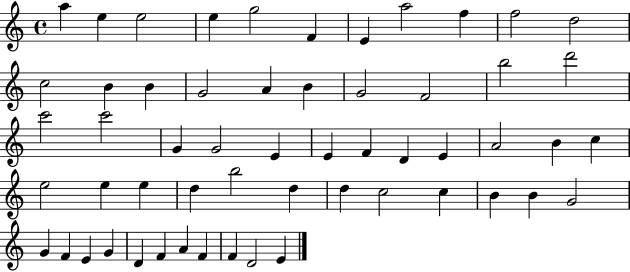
{
  \clef treble
  \time 4/4
  \defaultTimeSignature
  \key c \major
  a''4 e''4 e''2 | e''4 g''2 f'4 | e'4 a''2 f''4 | f''2 d''2 | \break c''2 b'4 b'4 | g'2 a'4 b'4 | g'2 f'2 | b''2 d'''2 | \break c'''2 c'''2 | g'4 g'2 e'4 | e'4 f'4 d'4 e'4 | a'2 b'4 c''4 | \break e''2 e''4 e''4 | d''4 b''2 d''4 | d''4 c''2 c''4 | b'4 b'4 g'2 | \break g'4 f'4 e'4 g'4 | d'4 f'4 a'4 f'4 | f'4 d'2 e'4 | \bar "|."
}